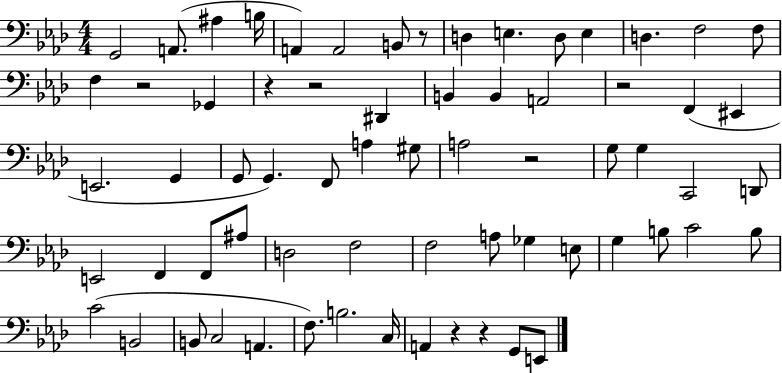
G2/h A2/e. A#3/q B3/s A2/q A2/h B2/e R/e D3/q E3/q. D3/e E3/q D3/q. F3/h F3/e F3/q R/h Gb2/q R/q R/h D#2/q B2/q B2/q A2/h R/h F2/q E#2/q E2/h. G2/q G2/e G2/q. F2/e A3/q G#3/e A3/h R/h G3/e G3/q C2/h D2/e E2/h F2/q F2/e A#3/e D3/h F3/h F3/h A3/e Gb3/q E3/e G3/q B3/e C4/h B3/e C4/h B2/h B2/e C3/h A2/q. F3/e. B3/h. C3/s A2/q R/q R/q G2/e E2/e